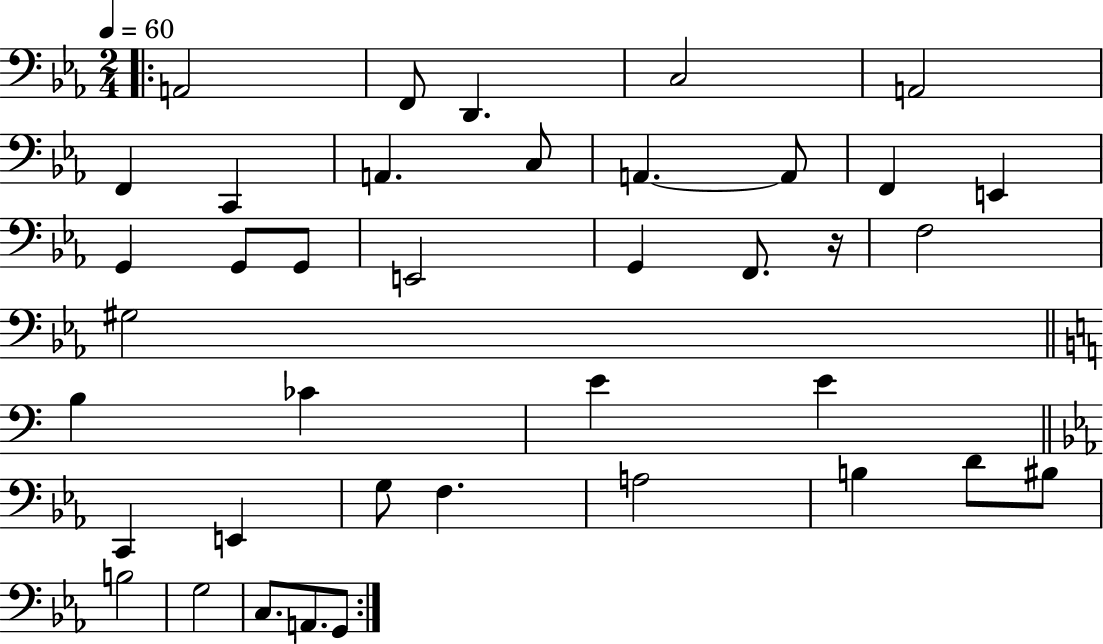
X:1
T:
M:2/4
L:1/8
Q:1/4=60
K:Eb clef=bass
|: =A,,4 | F,, D,,3 | C,4 | =A,,4 |
F,,2 C,,2 | =A,,3 C, | =A,,3- =A,, | F,,2 =E,,2 |
G,,2 G,, G,, | =E,,4 | G,,2 F,,3/2 z/2 | F,4 |
^G,4 ||
K:Am clef=bass
B,2 _C2 | E2 E2 ||
K:Cm clef=bass
C,,2 =E,,2 | G, F,3 | =A,4 | =B,2 D ^B, |
=B,4 | G,4 | C,3/2 =A,,3/2 G,, :|